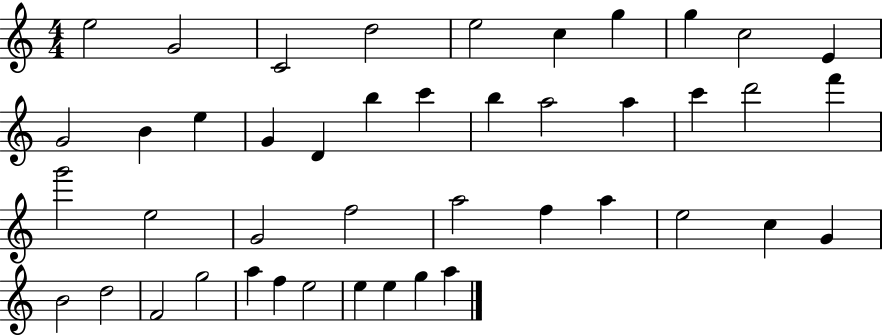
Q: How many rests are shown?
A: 0